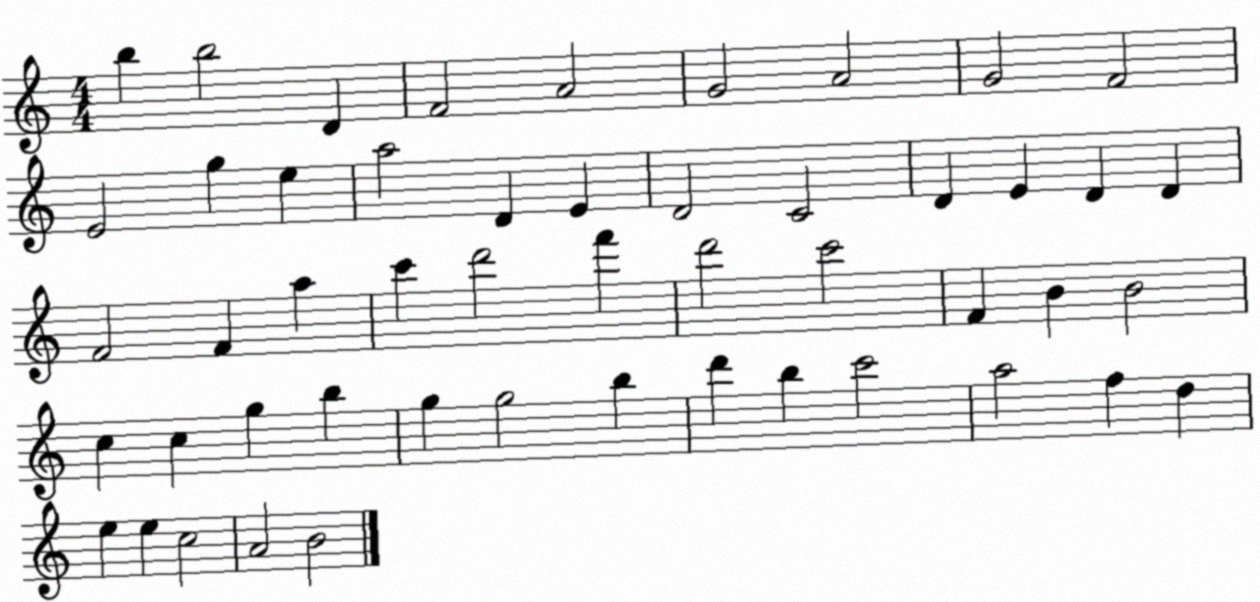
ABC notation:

X:1
T:
M:4/4
L:1/8
K:C
b2 b4 D2 | F4 A4 | G4 A4 | G4 F4 |
E4 g2 e2 | a4 D2 E2 | D4 C4 | D2 E2 D2 D2 |
F4 F2 a2 | c'2 d'4 f'2 | d'4 c'4 | F2 B2 B4 |
c2 c2 g2 b2 | g2 g4 b2 | d'2 b2 c'4 | a4 f2 d2 |
e2 e2 c4 | A4 B4 |]